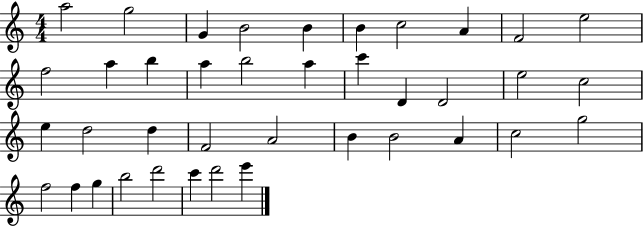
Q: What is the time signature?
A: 4/4